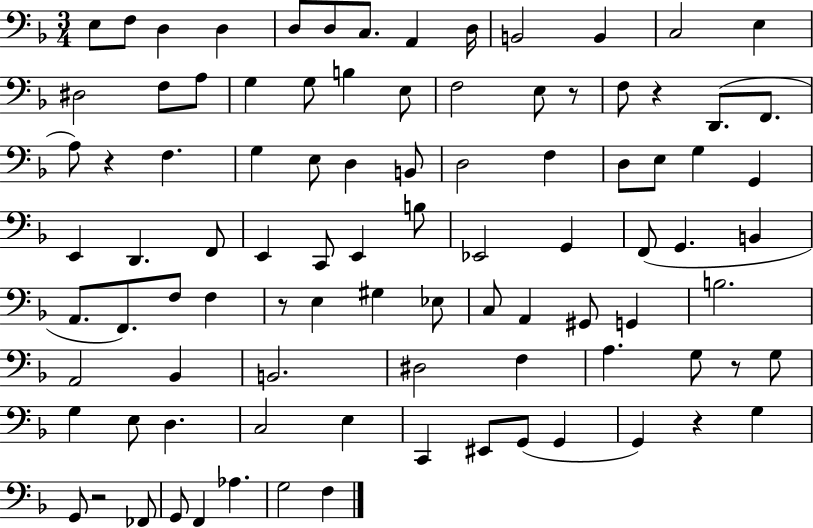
E3/e F3/e D3/q D3/q D3/e D3/e C3/e. A2/q D3/s B2/h B2/q C3/h E3/q D#3/h F3/e A3/e G3/q G3/e B3/q E3/e F3/h E3/e R/e F3/e R/q D2/e. F2/e. A3/e R/q F3/q. G3/q E3/e D3/q B2/e D3/h F3/q D3/e E3/e G3/q G2/q E2/q D2/q. F2/e E2/q C2/e E2/q B3/e Eb2/h G2/q F2/e G2/q. B2/q A2/e. F2/e. F3/e F3/q R/e E3/q G#3/q Eb3/e C3/e A2/q G#2/e G2/q B3/h. A2/h Bb2/q B2/h. D#3/h F3/q A3/q. G3/e R/e G3/e G3/q E3/e D3/q. C3/h E3/q C2/q E#2/e G2/e G2/q G2/q R/q G3/q G2/e R/h Fb2/e G2/e F2/q Ab3/q. G3/h F3/q